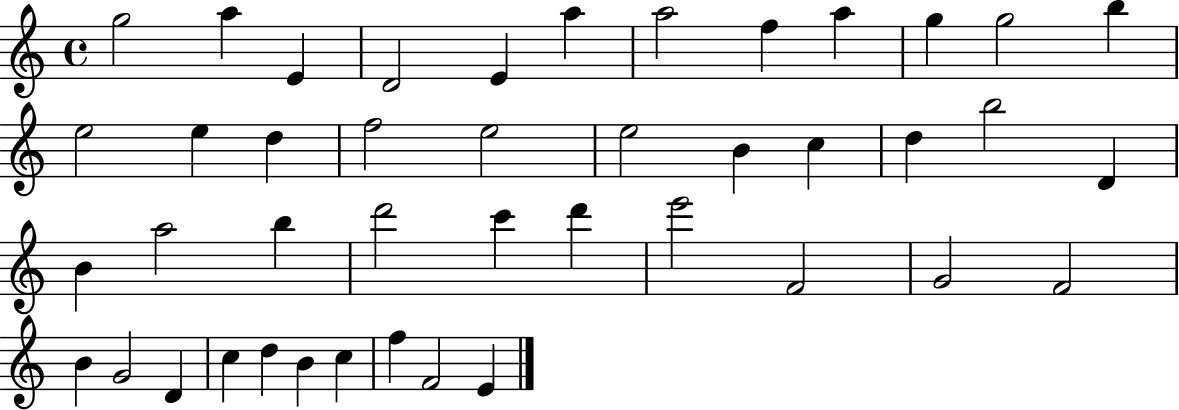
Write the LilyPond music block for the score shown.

{
  \clef treble
  \time 4/4
  \defaultTimeSignature
  \key c \major
  g''2 a''4 e'4 | d'2 e'4 a''4 | a''2 f''4 a''4 | g''4 g''2 b''4 | \break e''2 e''4 d''4 | f''2 e''2 | e''2 b'4 c''4 | d''4 b''2 d'4 | \break b'4 a''2 b''4 | d'''2 c'''4 d'''4 | e'''2 f'2 | g'2 f'2 | \break b'4 g'2 d'4 | c''4 d''4 b'4 c''4 | f''4 f'2 e'4 | \bar "|."
}